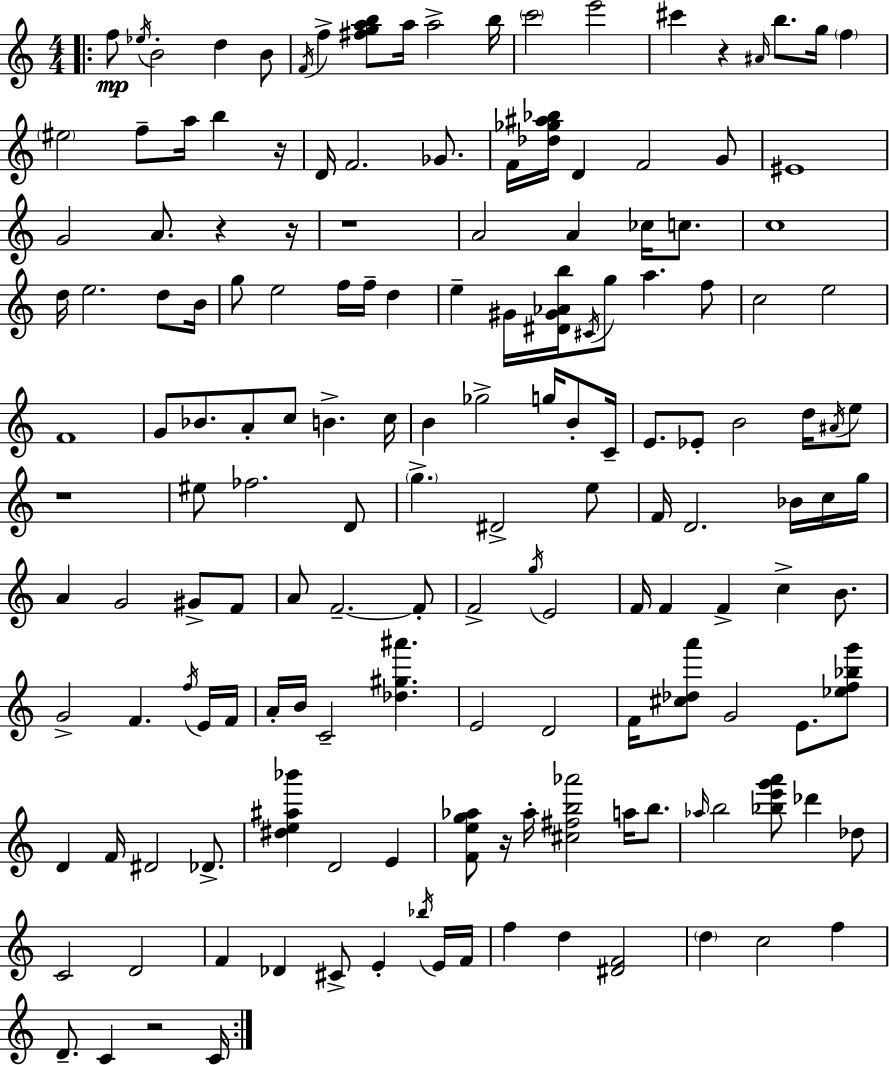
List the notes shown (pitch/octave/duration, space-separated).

F5/e {Eb5/s} B4/h D5/q B4/e {F4/s} F5/q [F#5,G5,A5,B5]/e A5/s A5/h B5/s C6/h E6/h C#6/q R/q {A#4/s} B5/e. G5/s F5/q E#5/h F5/e A5/s B5/q R/s D4/s F4/h. Gb4/e. F4/s [Db5,Gb5,A#5,Bb5]/s D4/q F4/h G4/e E#4/w G4/h A4/e. R/q R/s R/w A4/h A4/q Cb5/s C5/e. C5/w D5/s E5/h. D5/e B4/s G5/e E5/h F5/s F5/s D5/q E5/q G#4/s [D#4,G#4,Ab4,B5]/s {C#4/s} G5/e A5/q. F5/e C5/h E5/h F4/w G4/e Bb4/e. A4/e C5/e B4/q. C5/s B4/q Gb5/h G5/s B4/e C4/s E4/e. Eb4/e B4/h D5/s {A#4/s} E5/e R/w E#5/e Fb5/h. D4/e G5/q. D#4/h E5/e F4/s D4/h. Bb4/s C5/s G5/s A4/q G4/h G#4/e F4/e A4/e F4/h. F4/e F4/h {G5/s} E4/h F4/s F4/q F4/q C5/q B4/e. G4/h F4/q. {F5/s} E4/s F4/s A4/s B4/s C4/h [Db5,G#5,A#6]/q. E4/h D4/h F4/s [C#5,Db5,A6]/e G4/h E4/e. [Eb5,F5,Bb5,G6]/e D4/q F4/s D#4/h Db4/e. [D#5,E5,A#5,Bb6]/q D4/h E4/q [F4,E5,G5,Ab5]/e R/s Ab5/s [C#5,F#5,B5,Ab6]/h A5/s B5/e. {Ab5/s} B5/h [Bb5,E6,G6,A6]/e Db6/q Db5/e C4/h D4/h F4/q Db4/q C#4/e E4/q {Bb5/s} E4/s F4/s F5/q D5/q [D#4,F4]/h D5/q C5/h F5/q D4/e. C4/q R/h C4/s